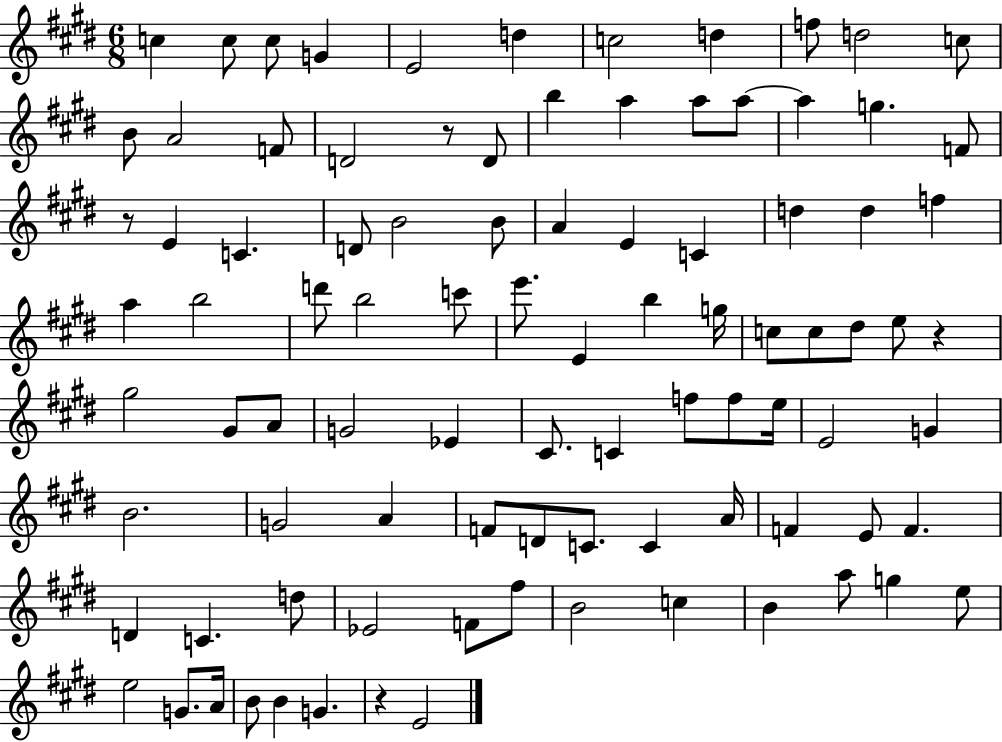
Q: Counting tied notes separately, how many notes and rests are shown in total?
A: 93